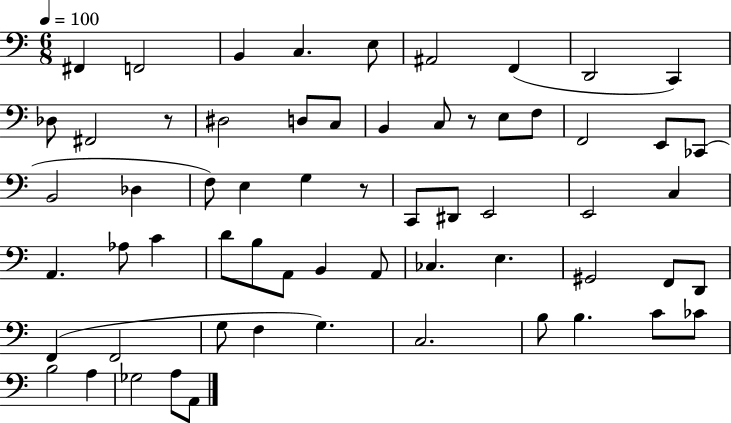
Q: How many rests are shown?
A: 3